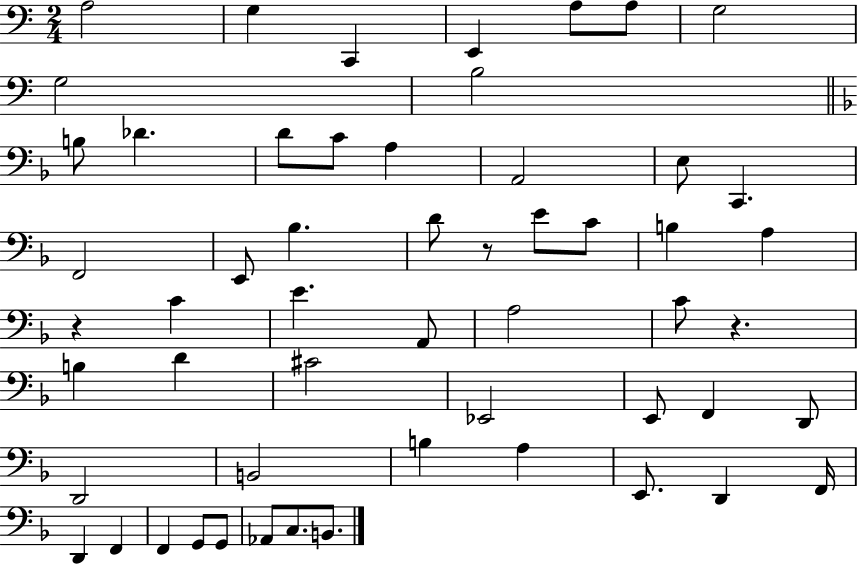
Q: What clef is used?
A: bass